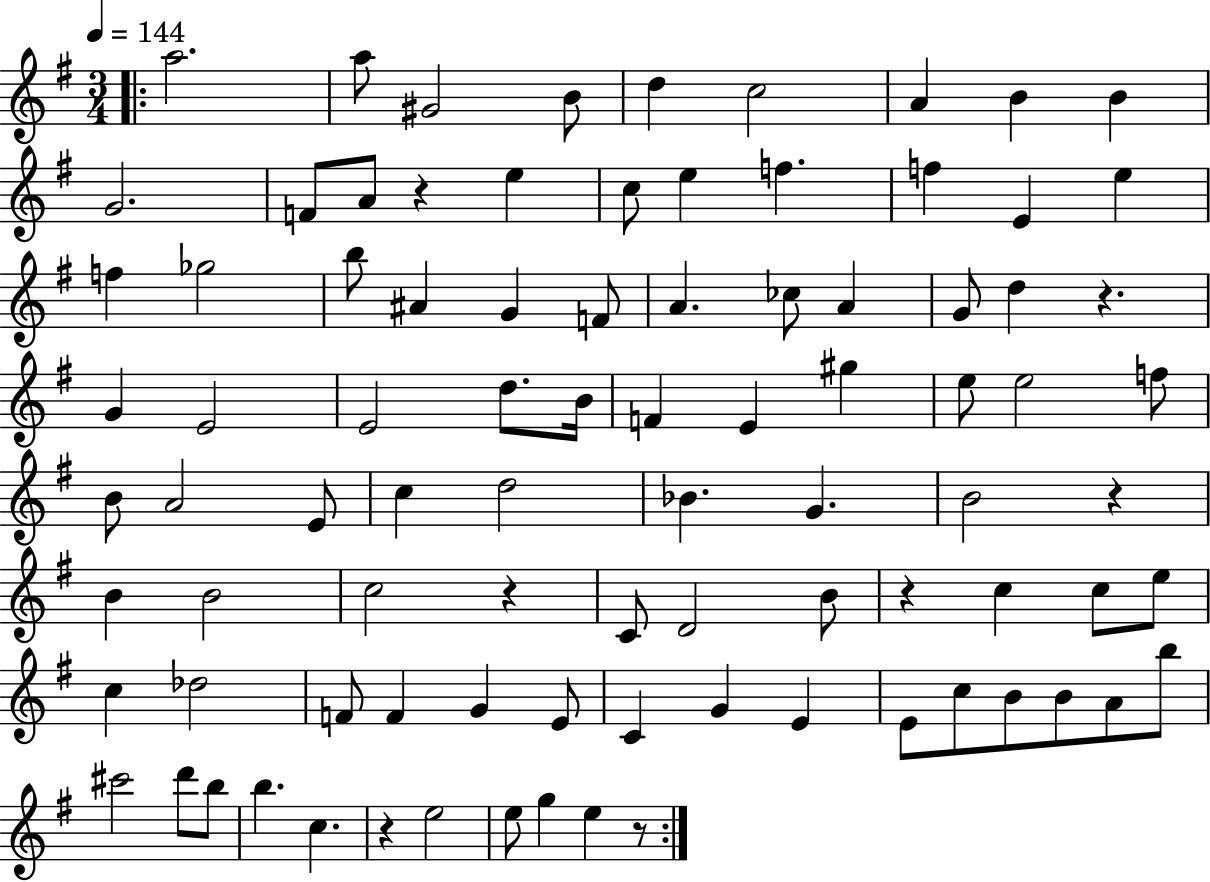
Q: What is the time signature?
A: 3/4